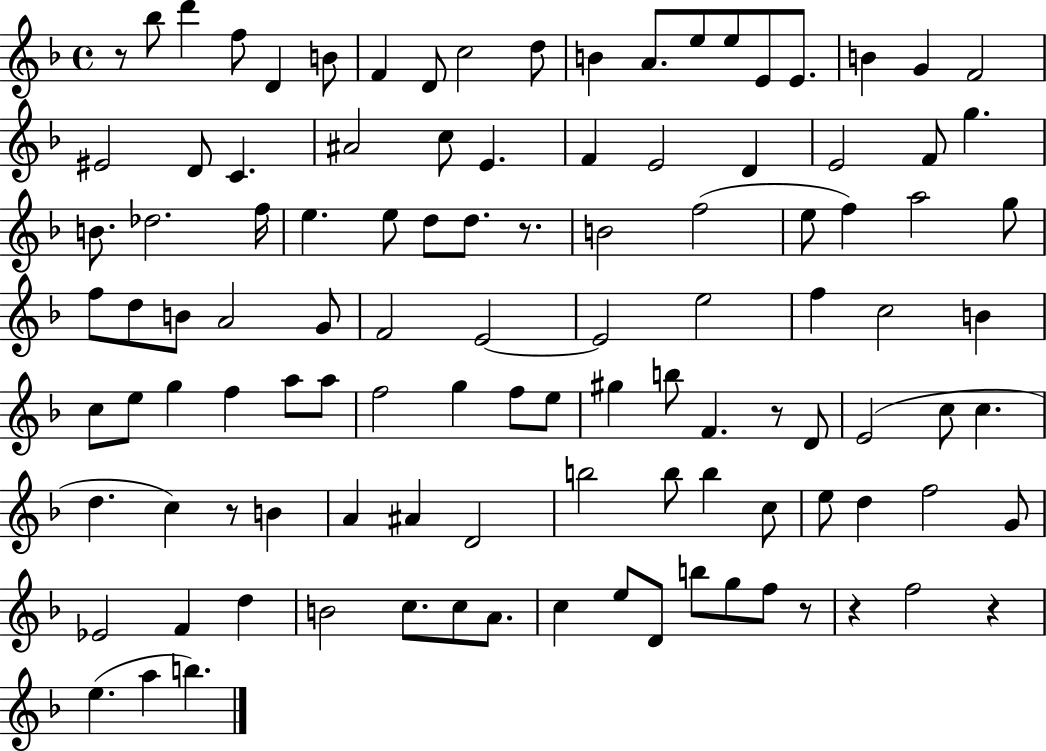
R/e Bb5/e D6/q F5/e D4/q B4/e F4/q D4/e C5/h D5/e B4/q A4/e. E5/e E5/e E4/e E4/e. B4/q G4/q F4/h E#4/h D4/e C4/q. A#4/h C5/e E4/q. F4/q E4/h D4/q E4/h F4/e G5/q. B4/e. Db5/h. F5/s E5/q. E5/e D5/e D5/e. R/e. B4/h F5/h E5/e F5/q A5/h G5/e F5/e D5/e B4/e A4/h G4/e F4/h E4/h E4/h E5/h F5/q C5/h B4/q C5/e E5/e G5/q F5/q A5/e A5/e F5/h G5/q F5/e E5/e G#5/q B5/e F4/q. R/e D4/e E4/h C5/e C5/q. D5/q. C5/q R/e B4/q A4/q A#4/q D4/h B5/h B5/e B5/q C5/e E5/e D5/q F5/h G4/e Eb4/h F4/q D5/q B4/h C5/e. C5/e A4/e. C5/q E5/e D4/e B5/e G5/e F5/e R/e R/q F5/h R/q E5/q. A5/q B5/q.